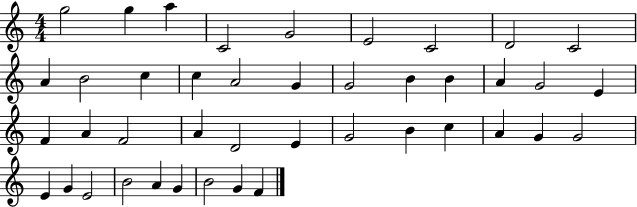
{
  \clef treble
  \numericTimeSignature
  \time 4/4
  \key c \major
  g''2 g''4 a''4 | c'2 g'2 | e'2 c'2 | d'2 c'2 | \break a'4 b'2 c''4 | c''4 a'2 g'4 | g'2 b'4 b'4 | a'4 g'2 e'4 | \break f'4 a'4 f'2 | a'4 d'2 e'4 | g'2 b'4 c''4 | a'4 g'4 g'2 | \break e'4 g'4 e'2 | b'2 a'4 g'4 | b'2 g'4 f'4 | \bar "|."
}